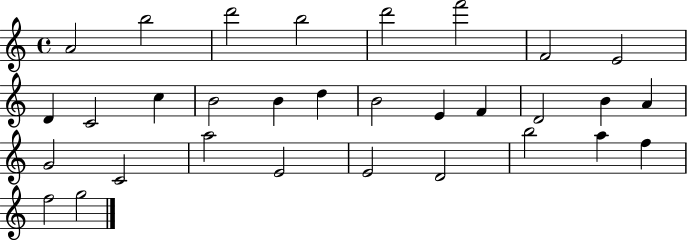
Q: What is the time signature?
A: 4/4